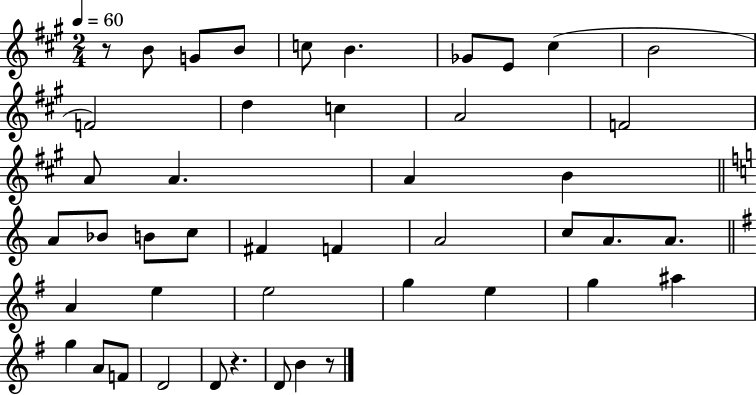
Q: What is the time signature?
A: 2/4